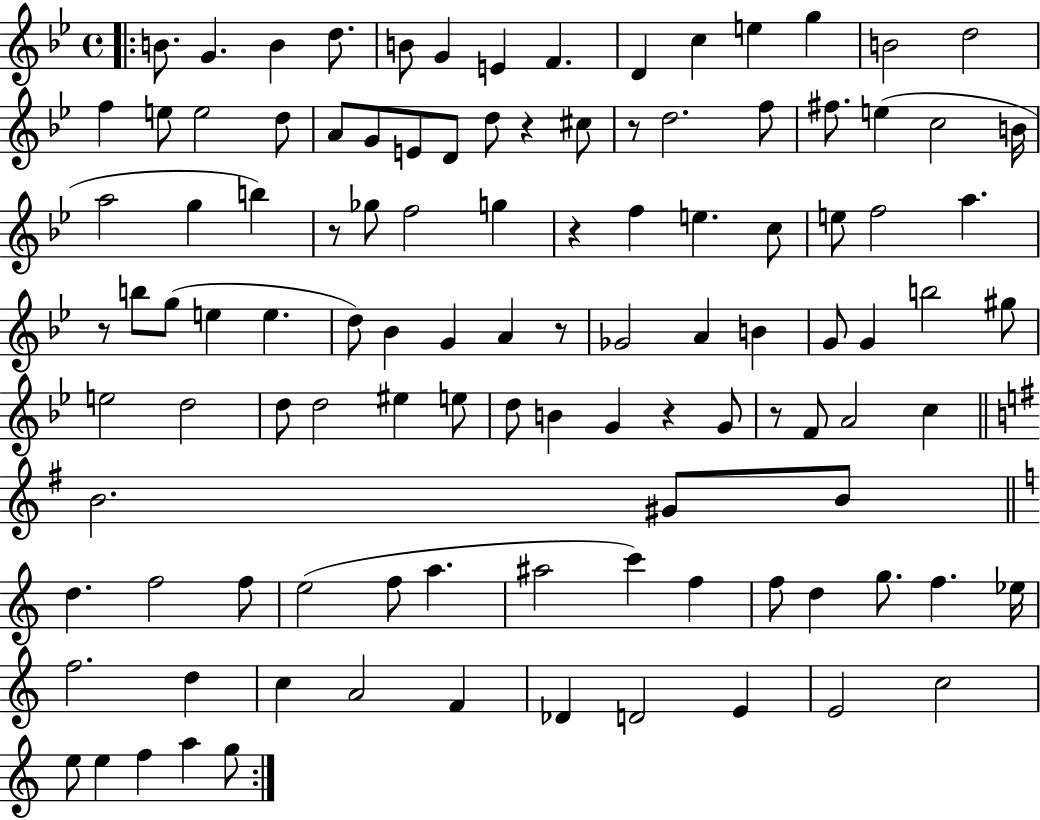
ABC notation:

X:1
T:
M:C
L:1/8
K:Bb
|: =B3/2 G3 =B2 d3/2 | =B G2 =E2 F3 | D2 c2 =e2 g2 | =B4 d4 |
f2 =e =e4 d | A G =E D d z2 ^c | z d6 f | ^f3/2 (=e2 c4 =B/2 |
a4 g2 =b2) | z _g f4 =g2 | z2 f2 =e3 c | =e f4 a3 |
z =b (g =e2 =e3 | d) B2 G2 A2 z | _G4 A2 =B2 | G G2 =b4 ^g |
=e4 d4 | d d4 ^e2 =e | d =B2 G2 z2 G | z F A4 c2 ||
K:Em
B6 ^G B ||
K:Am
d3 f4 f | (e4 f a3 | ^a4 c'2) f2 | f d2 g3/2 f3 _e/2 |
f6 d2 | c2 A4 F2 | _D2 =D4 E2 | E4 c4 |
e e2 f2 a2 g :|